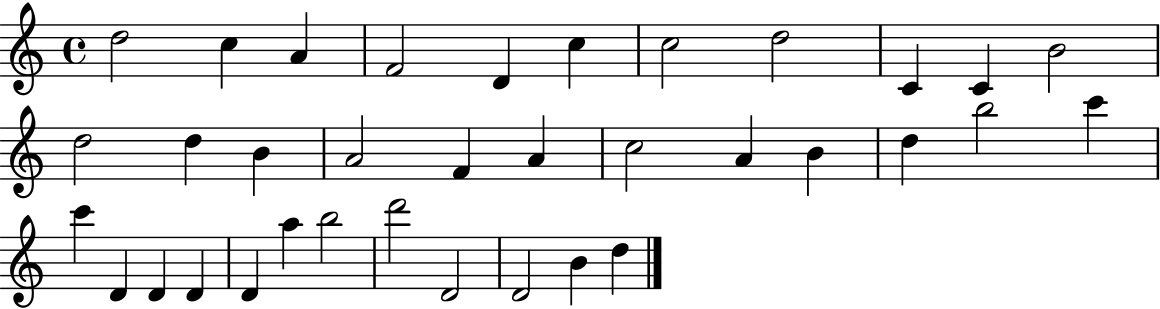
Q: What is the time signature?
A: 4/4